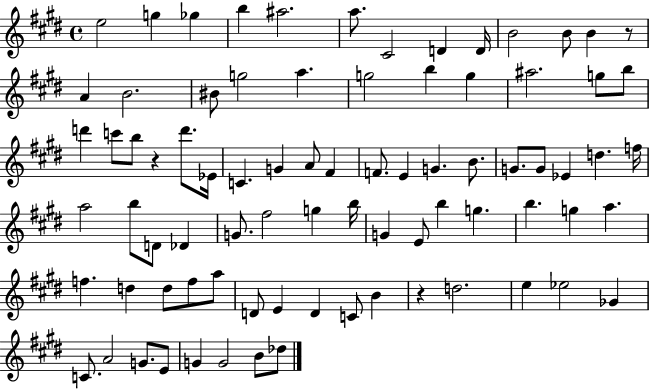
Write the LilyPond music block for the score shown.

{
  \clef treble
  \time 4/4
  \defaultTimeSignature
  \key e \major
  e''2 g''4 ges''4 | b''4 ais''2. | a''8. cis'2 d'4 d'16 | b'2 b'8 b'4 r8 | \break a'4 b'2. | bis'8 g''2 a''4. | g''2 b''4 g''4 | ais''2. g''8 b''8 | \break d'''4 c'''8 b''8 r4 d'''8. ees'16 | c'4. g'4 a'8 fis'4 | f'8. e'4 g'4. b'8. | g'8. g'8 ees'4 d''4. f''16 | \break a''2 b''8 d'8 des'4 | g'8. fis''2 g''4 b''16 | g'4 e'8 b''4 g''4. | b''4. g''4 a''4. | \break f''4. d''4 d''8 f''8 a''8 | d'8 e'4 d'4 c'8 b'4 | r4 d''2. | e''4 ees''2 ges'4 | \break c'8. a'2 g'8. e'8 | g'4 g'2 b'8 des''8 | \bar "|."
}